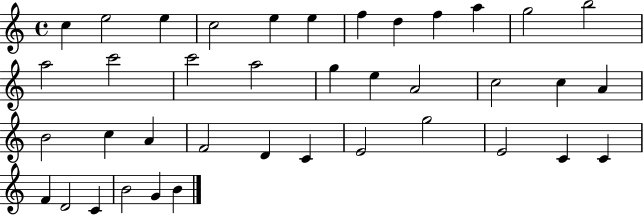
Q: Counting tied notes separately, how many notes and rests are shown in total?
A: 39